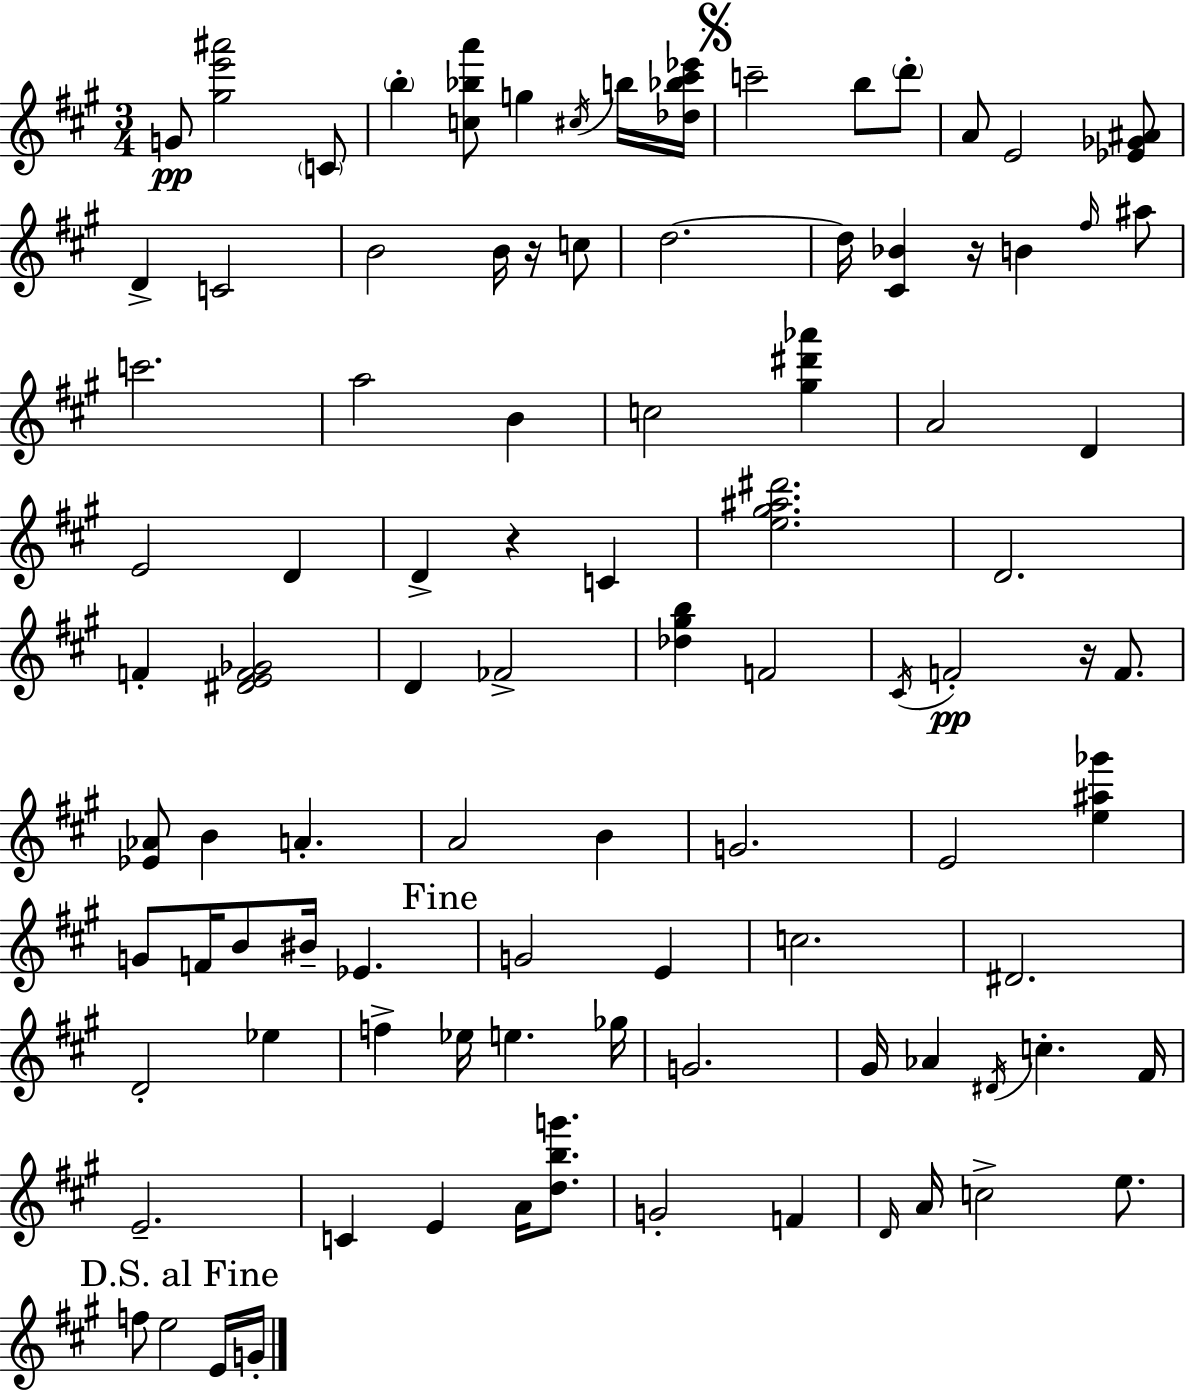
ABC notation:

X:1
T:
M:3/4
L:1/8
K:A
!pp!=G [^ge'^a']4 =C | .b2 [=c_ba'] =g2 {/^c/2} =b/2 [_d_b^c'_e']/2 !segno!| !tenuto!=c'4 b .d' | A E4 [_E_G^A] |
!accent!D2 =C4 | B4 B/2 z/2 =c | d6- | d/2 [C_B]2 z/2 =B2 {f/2} ^a |
=c'6 | a4 B2 | =c4 [g^d'_a']2 | A4 D2 |
E4 D2 | !accent!D2 z2 =C2 | [eg^a^d']6 | D6 |
.=F2 [^DE=F_G]4 | D2 !accent!_F4 | [_dgb]2 =F4 | {/C/2} !pp!.=F4 z/2 =F3/2 |
[_E_A] B2 .=A3 | A4 B2 | =G6 | E4 [e^a_g']2 |
=G =F/2 B !tenuto!^B/2 _E3 "^Fine"| =G4 E2 | =c6 | ^D6 |
.D4 _e2 | !accent!=f2 _e/2 =e3 _g/2 | =G6 | G/2 _A2 {/^D/2} .=c3 F/2 |
!tenuto!E6 | =C2 E2 A/2 [db=g']3/2 | .=G4 =F2 | {D/2} A/2 !accent!=c4 e3/2 |
=f e4 E/2 .=G/2 "^D.S. al Fine"|]